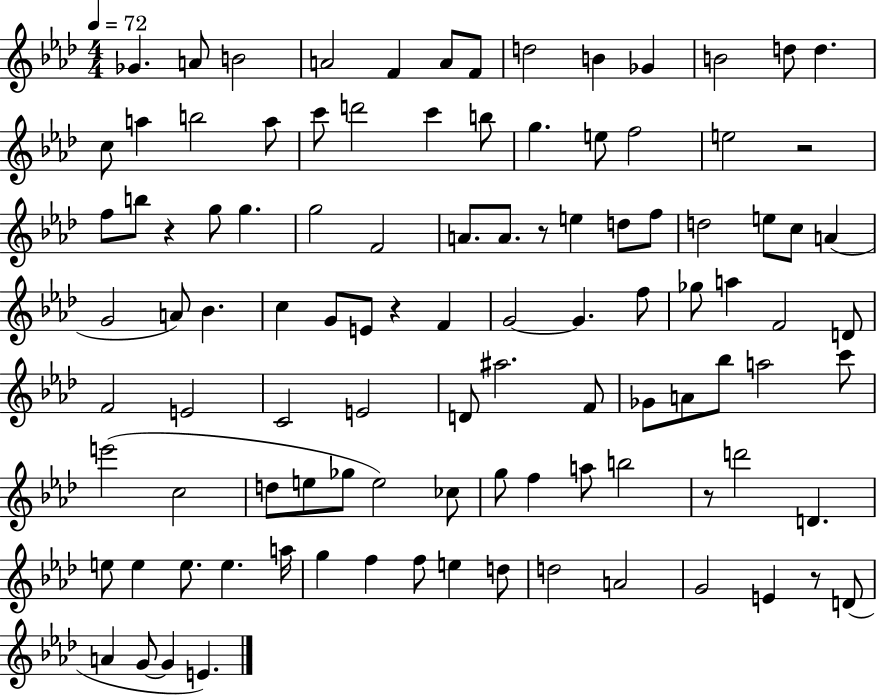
{
  \clef treble
  \numericTimeSignature
  \time 4/4
  \key aes \major
  \tempo 4 = 72
  ges'4. a'8 b'2 | a'2 f'4 a'8 f'8 | d''2 b'4 ges'4 | b'2 d''8 d''4. | \break c''8 a''4 b''2 a''8 | c'''8 d'''2 c'''4 b''8 | g''4. e''8 f''2 | e''2 r2 | \break f''8 b''8 r4 g''8 g''4. | g''2 f'2 | a'8. a'8. r8 e''4 d''8 f''8 | d''2 e''8 c''8 a'4( | \break g'2 a'8) bes'4. | c''4 g'8 e'8 r4 f'4 | g'2~ g'4. f''8 | ges''8 a''4 f'2 d'8 | \break f'2 e'2 | c'2 e'2 | d'8 ais''2. f'8 | ges'8 a'8 bes''8 a''2 c'''8 | \break e'''2( c''2 | d''8 e''8 ges''8 e''2) ces''8 | g''8 f''4 a''8 b''2 | r8 d'''2 d'4. | \break e''8 e''4 e''8. e''4. a''16 | g''4 f''4 f''8 e''4 d''8 | d''2 a'2 | g'2 e'4 r8 d'8( | \break a'4 g'8~ g'4 e'4.) | \bar "|."
}